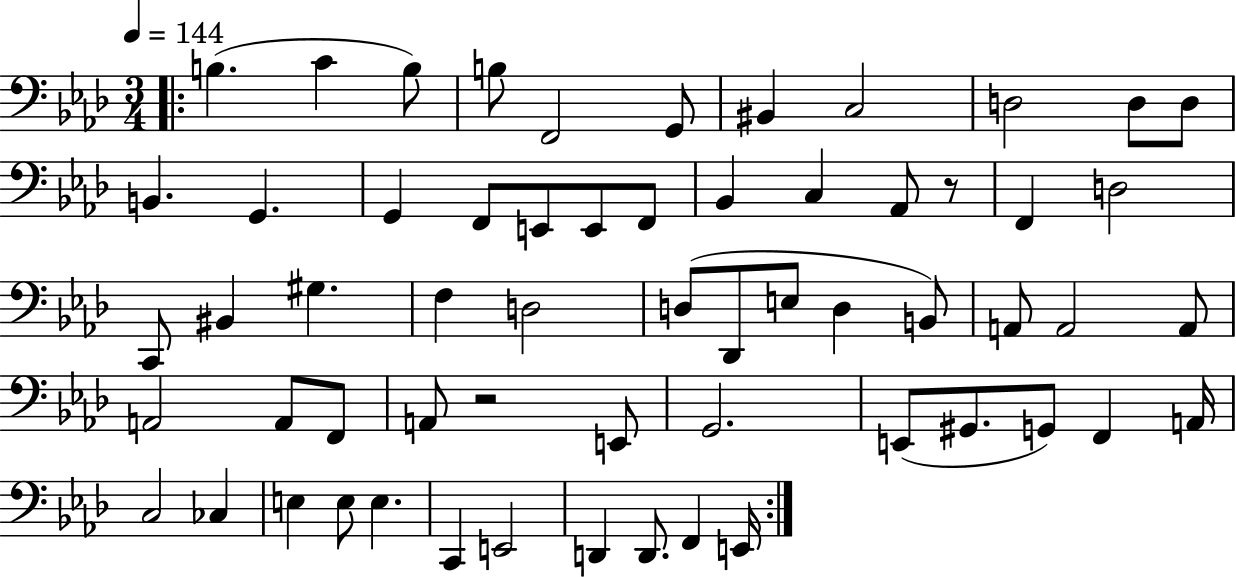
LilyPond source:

{
  \clef bass
  \numericTimeSignature
  \time 3/4
  \key aes \major
  \tempo 4 = 144
  \repeat volta 2 { \bar ".|:" b4.( c'4 b8) | b8 f,2 g,8 | bis,4 c2 | d2 d8 d8 | \break b,4. g,4. | g,4 f,8 e,8 e,8 f,8 | bes,4 c4 aes,8 r8 | f,4 d2 | \break c,8 bis,4 gis4. | f4 d2 | d8( des,8 e8 d4 b,8) | a,8 a,2 a,8 | \break a,2 a,8 f,8 | a,8 r2 e,8 | g,2. | e,8( gis,8. g,8) f,4 a,16 | \break c2 ces4 | e4 e8 e4. | c,4 e,2 | d,4 d,8. f,4 e,16 | \break }
}